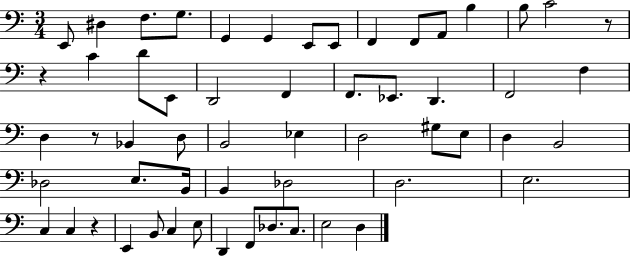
X:1
T:
M:3/4
L:1/8
K:C clef=bass
E,, ^D,2 F,3/2 G,3/2 | G,,2 G,,2 E,, E,, | F,,2 F,, A,, B,2 | B, C4 z |
z2 C2 D E,, | D,,4 F,,2 | F,,3/2 _E,,3/2 D,,3 | F,,4 F,2 |
D,2 z _B,,2 D, | B,,4 _E,2 | D,4 ^G, E, | D,2 B,,4 |
_D,4 E,3/2 B,,/2 | B,,2 _D,4 | D,6 | E,6 |
C,2 C,2 z2 | E,,2 B,, C,2 E, | D,,2 F,, _D,3/2 C,3/2 | E,4 D,2 |]